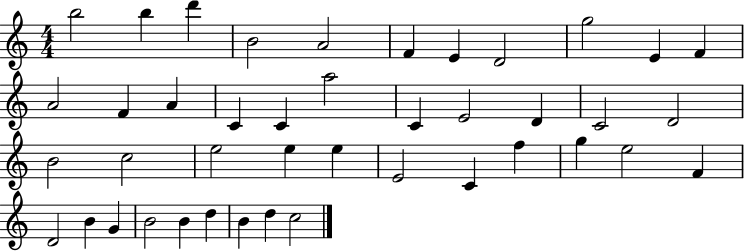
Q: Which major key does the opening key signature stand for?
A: C major